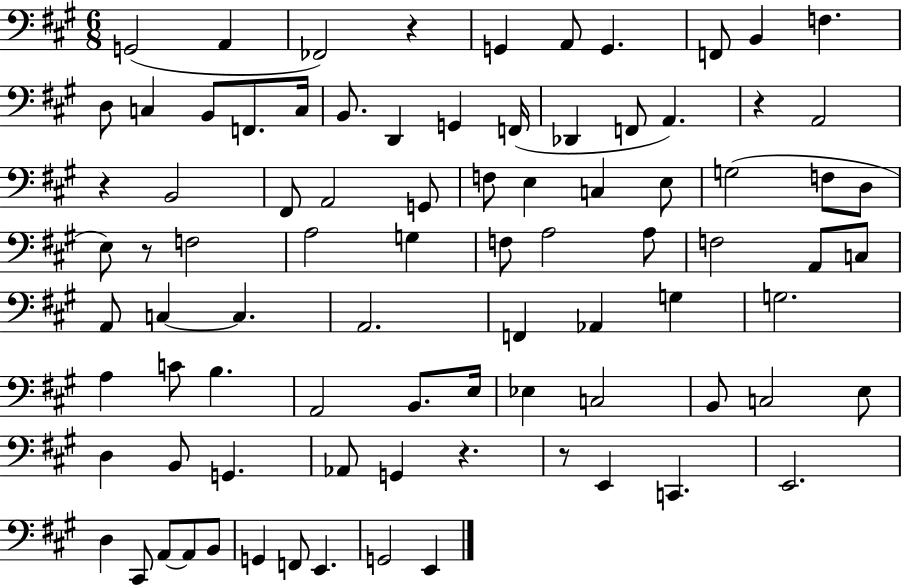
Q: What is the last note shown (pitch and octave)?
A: E2